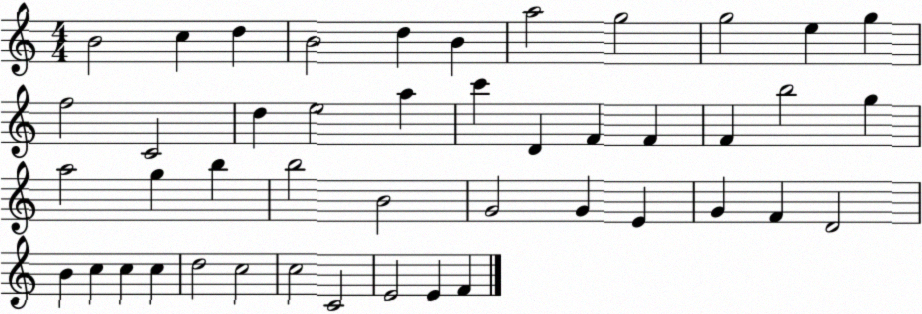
X:1
T:
M:4/4
L:1/8
K:C
B4 c2 d2 | B4 d2 B2 | a4 g4 | g4 e2 g2 |
f4 C4 | d2 e4 a2 | c'2 D2 F2 F2 | F2 b4 g2 |
a4 g2 b2 | b4 B4 | G4 G2 E2 | G2 F2 D4 |
B2 c2 c2 c2 | d4 c4 | c4 C4 | E4 E2 F2 |]